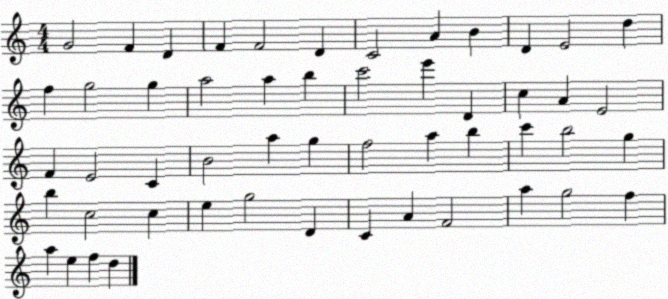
X:1
T:
M:4/4
L:1/8
K:C
G4 F2 D2 | F2 F4 D2 | C4 A2 B2 | D2 E4 d2 |
f2 g4 g2 | a4 a2 b2 | c'4 e'2 D2 | c2 A2 E4 |
F2 E4 C2 | B4 a2 g2 | f4 a2 b2 | c'2 b4 g2 |
b2 c4 c2 | e2 g4 D2 | C2 A2 F4 | a2 g4 f2 |
a2 e2 f2 d2 |]